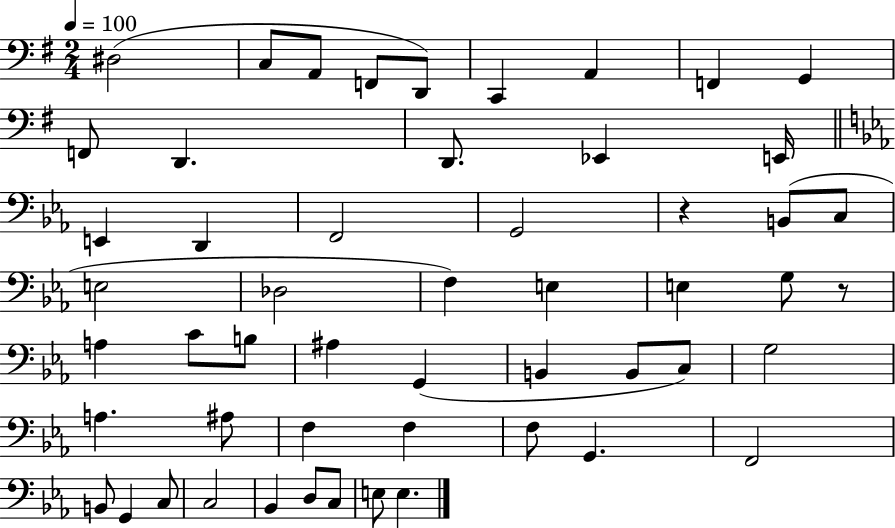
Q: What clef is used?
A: bass